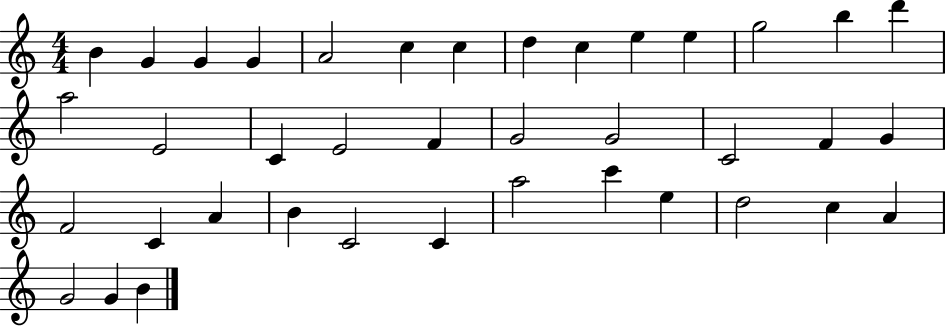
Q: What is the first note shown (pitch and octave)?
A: B4